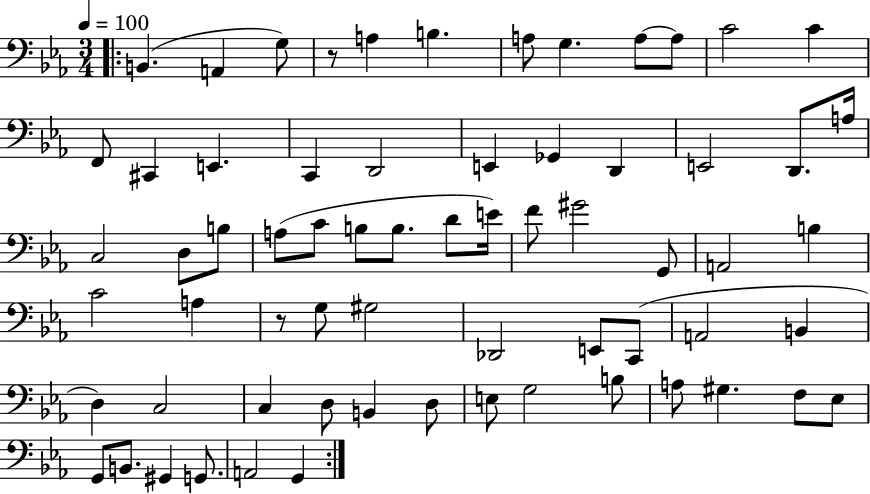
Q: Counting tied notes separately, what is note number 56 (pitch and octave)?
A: G#3